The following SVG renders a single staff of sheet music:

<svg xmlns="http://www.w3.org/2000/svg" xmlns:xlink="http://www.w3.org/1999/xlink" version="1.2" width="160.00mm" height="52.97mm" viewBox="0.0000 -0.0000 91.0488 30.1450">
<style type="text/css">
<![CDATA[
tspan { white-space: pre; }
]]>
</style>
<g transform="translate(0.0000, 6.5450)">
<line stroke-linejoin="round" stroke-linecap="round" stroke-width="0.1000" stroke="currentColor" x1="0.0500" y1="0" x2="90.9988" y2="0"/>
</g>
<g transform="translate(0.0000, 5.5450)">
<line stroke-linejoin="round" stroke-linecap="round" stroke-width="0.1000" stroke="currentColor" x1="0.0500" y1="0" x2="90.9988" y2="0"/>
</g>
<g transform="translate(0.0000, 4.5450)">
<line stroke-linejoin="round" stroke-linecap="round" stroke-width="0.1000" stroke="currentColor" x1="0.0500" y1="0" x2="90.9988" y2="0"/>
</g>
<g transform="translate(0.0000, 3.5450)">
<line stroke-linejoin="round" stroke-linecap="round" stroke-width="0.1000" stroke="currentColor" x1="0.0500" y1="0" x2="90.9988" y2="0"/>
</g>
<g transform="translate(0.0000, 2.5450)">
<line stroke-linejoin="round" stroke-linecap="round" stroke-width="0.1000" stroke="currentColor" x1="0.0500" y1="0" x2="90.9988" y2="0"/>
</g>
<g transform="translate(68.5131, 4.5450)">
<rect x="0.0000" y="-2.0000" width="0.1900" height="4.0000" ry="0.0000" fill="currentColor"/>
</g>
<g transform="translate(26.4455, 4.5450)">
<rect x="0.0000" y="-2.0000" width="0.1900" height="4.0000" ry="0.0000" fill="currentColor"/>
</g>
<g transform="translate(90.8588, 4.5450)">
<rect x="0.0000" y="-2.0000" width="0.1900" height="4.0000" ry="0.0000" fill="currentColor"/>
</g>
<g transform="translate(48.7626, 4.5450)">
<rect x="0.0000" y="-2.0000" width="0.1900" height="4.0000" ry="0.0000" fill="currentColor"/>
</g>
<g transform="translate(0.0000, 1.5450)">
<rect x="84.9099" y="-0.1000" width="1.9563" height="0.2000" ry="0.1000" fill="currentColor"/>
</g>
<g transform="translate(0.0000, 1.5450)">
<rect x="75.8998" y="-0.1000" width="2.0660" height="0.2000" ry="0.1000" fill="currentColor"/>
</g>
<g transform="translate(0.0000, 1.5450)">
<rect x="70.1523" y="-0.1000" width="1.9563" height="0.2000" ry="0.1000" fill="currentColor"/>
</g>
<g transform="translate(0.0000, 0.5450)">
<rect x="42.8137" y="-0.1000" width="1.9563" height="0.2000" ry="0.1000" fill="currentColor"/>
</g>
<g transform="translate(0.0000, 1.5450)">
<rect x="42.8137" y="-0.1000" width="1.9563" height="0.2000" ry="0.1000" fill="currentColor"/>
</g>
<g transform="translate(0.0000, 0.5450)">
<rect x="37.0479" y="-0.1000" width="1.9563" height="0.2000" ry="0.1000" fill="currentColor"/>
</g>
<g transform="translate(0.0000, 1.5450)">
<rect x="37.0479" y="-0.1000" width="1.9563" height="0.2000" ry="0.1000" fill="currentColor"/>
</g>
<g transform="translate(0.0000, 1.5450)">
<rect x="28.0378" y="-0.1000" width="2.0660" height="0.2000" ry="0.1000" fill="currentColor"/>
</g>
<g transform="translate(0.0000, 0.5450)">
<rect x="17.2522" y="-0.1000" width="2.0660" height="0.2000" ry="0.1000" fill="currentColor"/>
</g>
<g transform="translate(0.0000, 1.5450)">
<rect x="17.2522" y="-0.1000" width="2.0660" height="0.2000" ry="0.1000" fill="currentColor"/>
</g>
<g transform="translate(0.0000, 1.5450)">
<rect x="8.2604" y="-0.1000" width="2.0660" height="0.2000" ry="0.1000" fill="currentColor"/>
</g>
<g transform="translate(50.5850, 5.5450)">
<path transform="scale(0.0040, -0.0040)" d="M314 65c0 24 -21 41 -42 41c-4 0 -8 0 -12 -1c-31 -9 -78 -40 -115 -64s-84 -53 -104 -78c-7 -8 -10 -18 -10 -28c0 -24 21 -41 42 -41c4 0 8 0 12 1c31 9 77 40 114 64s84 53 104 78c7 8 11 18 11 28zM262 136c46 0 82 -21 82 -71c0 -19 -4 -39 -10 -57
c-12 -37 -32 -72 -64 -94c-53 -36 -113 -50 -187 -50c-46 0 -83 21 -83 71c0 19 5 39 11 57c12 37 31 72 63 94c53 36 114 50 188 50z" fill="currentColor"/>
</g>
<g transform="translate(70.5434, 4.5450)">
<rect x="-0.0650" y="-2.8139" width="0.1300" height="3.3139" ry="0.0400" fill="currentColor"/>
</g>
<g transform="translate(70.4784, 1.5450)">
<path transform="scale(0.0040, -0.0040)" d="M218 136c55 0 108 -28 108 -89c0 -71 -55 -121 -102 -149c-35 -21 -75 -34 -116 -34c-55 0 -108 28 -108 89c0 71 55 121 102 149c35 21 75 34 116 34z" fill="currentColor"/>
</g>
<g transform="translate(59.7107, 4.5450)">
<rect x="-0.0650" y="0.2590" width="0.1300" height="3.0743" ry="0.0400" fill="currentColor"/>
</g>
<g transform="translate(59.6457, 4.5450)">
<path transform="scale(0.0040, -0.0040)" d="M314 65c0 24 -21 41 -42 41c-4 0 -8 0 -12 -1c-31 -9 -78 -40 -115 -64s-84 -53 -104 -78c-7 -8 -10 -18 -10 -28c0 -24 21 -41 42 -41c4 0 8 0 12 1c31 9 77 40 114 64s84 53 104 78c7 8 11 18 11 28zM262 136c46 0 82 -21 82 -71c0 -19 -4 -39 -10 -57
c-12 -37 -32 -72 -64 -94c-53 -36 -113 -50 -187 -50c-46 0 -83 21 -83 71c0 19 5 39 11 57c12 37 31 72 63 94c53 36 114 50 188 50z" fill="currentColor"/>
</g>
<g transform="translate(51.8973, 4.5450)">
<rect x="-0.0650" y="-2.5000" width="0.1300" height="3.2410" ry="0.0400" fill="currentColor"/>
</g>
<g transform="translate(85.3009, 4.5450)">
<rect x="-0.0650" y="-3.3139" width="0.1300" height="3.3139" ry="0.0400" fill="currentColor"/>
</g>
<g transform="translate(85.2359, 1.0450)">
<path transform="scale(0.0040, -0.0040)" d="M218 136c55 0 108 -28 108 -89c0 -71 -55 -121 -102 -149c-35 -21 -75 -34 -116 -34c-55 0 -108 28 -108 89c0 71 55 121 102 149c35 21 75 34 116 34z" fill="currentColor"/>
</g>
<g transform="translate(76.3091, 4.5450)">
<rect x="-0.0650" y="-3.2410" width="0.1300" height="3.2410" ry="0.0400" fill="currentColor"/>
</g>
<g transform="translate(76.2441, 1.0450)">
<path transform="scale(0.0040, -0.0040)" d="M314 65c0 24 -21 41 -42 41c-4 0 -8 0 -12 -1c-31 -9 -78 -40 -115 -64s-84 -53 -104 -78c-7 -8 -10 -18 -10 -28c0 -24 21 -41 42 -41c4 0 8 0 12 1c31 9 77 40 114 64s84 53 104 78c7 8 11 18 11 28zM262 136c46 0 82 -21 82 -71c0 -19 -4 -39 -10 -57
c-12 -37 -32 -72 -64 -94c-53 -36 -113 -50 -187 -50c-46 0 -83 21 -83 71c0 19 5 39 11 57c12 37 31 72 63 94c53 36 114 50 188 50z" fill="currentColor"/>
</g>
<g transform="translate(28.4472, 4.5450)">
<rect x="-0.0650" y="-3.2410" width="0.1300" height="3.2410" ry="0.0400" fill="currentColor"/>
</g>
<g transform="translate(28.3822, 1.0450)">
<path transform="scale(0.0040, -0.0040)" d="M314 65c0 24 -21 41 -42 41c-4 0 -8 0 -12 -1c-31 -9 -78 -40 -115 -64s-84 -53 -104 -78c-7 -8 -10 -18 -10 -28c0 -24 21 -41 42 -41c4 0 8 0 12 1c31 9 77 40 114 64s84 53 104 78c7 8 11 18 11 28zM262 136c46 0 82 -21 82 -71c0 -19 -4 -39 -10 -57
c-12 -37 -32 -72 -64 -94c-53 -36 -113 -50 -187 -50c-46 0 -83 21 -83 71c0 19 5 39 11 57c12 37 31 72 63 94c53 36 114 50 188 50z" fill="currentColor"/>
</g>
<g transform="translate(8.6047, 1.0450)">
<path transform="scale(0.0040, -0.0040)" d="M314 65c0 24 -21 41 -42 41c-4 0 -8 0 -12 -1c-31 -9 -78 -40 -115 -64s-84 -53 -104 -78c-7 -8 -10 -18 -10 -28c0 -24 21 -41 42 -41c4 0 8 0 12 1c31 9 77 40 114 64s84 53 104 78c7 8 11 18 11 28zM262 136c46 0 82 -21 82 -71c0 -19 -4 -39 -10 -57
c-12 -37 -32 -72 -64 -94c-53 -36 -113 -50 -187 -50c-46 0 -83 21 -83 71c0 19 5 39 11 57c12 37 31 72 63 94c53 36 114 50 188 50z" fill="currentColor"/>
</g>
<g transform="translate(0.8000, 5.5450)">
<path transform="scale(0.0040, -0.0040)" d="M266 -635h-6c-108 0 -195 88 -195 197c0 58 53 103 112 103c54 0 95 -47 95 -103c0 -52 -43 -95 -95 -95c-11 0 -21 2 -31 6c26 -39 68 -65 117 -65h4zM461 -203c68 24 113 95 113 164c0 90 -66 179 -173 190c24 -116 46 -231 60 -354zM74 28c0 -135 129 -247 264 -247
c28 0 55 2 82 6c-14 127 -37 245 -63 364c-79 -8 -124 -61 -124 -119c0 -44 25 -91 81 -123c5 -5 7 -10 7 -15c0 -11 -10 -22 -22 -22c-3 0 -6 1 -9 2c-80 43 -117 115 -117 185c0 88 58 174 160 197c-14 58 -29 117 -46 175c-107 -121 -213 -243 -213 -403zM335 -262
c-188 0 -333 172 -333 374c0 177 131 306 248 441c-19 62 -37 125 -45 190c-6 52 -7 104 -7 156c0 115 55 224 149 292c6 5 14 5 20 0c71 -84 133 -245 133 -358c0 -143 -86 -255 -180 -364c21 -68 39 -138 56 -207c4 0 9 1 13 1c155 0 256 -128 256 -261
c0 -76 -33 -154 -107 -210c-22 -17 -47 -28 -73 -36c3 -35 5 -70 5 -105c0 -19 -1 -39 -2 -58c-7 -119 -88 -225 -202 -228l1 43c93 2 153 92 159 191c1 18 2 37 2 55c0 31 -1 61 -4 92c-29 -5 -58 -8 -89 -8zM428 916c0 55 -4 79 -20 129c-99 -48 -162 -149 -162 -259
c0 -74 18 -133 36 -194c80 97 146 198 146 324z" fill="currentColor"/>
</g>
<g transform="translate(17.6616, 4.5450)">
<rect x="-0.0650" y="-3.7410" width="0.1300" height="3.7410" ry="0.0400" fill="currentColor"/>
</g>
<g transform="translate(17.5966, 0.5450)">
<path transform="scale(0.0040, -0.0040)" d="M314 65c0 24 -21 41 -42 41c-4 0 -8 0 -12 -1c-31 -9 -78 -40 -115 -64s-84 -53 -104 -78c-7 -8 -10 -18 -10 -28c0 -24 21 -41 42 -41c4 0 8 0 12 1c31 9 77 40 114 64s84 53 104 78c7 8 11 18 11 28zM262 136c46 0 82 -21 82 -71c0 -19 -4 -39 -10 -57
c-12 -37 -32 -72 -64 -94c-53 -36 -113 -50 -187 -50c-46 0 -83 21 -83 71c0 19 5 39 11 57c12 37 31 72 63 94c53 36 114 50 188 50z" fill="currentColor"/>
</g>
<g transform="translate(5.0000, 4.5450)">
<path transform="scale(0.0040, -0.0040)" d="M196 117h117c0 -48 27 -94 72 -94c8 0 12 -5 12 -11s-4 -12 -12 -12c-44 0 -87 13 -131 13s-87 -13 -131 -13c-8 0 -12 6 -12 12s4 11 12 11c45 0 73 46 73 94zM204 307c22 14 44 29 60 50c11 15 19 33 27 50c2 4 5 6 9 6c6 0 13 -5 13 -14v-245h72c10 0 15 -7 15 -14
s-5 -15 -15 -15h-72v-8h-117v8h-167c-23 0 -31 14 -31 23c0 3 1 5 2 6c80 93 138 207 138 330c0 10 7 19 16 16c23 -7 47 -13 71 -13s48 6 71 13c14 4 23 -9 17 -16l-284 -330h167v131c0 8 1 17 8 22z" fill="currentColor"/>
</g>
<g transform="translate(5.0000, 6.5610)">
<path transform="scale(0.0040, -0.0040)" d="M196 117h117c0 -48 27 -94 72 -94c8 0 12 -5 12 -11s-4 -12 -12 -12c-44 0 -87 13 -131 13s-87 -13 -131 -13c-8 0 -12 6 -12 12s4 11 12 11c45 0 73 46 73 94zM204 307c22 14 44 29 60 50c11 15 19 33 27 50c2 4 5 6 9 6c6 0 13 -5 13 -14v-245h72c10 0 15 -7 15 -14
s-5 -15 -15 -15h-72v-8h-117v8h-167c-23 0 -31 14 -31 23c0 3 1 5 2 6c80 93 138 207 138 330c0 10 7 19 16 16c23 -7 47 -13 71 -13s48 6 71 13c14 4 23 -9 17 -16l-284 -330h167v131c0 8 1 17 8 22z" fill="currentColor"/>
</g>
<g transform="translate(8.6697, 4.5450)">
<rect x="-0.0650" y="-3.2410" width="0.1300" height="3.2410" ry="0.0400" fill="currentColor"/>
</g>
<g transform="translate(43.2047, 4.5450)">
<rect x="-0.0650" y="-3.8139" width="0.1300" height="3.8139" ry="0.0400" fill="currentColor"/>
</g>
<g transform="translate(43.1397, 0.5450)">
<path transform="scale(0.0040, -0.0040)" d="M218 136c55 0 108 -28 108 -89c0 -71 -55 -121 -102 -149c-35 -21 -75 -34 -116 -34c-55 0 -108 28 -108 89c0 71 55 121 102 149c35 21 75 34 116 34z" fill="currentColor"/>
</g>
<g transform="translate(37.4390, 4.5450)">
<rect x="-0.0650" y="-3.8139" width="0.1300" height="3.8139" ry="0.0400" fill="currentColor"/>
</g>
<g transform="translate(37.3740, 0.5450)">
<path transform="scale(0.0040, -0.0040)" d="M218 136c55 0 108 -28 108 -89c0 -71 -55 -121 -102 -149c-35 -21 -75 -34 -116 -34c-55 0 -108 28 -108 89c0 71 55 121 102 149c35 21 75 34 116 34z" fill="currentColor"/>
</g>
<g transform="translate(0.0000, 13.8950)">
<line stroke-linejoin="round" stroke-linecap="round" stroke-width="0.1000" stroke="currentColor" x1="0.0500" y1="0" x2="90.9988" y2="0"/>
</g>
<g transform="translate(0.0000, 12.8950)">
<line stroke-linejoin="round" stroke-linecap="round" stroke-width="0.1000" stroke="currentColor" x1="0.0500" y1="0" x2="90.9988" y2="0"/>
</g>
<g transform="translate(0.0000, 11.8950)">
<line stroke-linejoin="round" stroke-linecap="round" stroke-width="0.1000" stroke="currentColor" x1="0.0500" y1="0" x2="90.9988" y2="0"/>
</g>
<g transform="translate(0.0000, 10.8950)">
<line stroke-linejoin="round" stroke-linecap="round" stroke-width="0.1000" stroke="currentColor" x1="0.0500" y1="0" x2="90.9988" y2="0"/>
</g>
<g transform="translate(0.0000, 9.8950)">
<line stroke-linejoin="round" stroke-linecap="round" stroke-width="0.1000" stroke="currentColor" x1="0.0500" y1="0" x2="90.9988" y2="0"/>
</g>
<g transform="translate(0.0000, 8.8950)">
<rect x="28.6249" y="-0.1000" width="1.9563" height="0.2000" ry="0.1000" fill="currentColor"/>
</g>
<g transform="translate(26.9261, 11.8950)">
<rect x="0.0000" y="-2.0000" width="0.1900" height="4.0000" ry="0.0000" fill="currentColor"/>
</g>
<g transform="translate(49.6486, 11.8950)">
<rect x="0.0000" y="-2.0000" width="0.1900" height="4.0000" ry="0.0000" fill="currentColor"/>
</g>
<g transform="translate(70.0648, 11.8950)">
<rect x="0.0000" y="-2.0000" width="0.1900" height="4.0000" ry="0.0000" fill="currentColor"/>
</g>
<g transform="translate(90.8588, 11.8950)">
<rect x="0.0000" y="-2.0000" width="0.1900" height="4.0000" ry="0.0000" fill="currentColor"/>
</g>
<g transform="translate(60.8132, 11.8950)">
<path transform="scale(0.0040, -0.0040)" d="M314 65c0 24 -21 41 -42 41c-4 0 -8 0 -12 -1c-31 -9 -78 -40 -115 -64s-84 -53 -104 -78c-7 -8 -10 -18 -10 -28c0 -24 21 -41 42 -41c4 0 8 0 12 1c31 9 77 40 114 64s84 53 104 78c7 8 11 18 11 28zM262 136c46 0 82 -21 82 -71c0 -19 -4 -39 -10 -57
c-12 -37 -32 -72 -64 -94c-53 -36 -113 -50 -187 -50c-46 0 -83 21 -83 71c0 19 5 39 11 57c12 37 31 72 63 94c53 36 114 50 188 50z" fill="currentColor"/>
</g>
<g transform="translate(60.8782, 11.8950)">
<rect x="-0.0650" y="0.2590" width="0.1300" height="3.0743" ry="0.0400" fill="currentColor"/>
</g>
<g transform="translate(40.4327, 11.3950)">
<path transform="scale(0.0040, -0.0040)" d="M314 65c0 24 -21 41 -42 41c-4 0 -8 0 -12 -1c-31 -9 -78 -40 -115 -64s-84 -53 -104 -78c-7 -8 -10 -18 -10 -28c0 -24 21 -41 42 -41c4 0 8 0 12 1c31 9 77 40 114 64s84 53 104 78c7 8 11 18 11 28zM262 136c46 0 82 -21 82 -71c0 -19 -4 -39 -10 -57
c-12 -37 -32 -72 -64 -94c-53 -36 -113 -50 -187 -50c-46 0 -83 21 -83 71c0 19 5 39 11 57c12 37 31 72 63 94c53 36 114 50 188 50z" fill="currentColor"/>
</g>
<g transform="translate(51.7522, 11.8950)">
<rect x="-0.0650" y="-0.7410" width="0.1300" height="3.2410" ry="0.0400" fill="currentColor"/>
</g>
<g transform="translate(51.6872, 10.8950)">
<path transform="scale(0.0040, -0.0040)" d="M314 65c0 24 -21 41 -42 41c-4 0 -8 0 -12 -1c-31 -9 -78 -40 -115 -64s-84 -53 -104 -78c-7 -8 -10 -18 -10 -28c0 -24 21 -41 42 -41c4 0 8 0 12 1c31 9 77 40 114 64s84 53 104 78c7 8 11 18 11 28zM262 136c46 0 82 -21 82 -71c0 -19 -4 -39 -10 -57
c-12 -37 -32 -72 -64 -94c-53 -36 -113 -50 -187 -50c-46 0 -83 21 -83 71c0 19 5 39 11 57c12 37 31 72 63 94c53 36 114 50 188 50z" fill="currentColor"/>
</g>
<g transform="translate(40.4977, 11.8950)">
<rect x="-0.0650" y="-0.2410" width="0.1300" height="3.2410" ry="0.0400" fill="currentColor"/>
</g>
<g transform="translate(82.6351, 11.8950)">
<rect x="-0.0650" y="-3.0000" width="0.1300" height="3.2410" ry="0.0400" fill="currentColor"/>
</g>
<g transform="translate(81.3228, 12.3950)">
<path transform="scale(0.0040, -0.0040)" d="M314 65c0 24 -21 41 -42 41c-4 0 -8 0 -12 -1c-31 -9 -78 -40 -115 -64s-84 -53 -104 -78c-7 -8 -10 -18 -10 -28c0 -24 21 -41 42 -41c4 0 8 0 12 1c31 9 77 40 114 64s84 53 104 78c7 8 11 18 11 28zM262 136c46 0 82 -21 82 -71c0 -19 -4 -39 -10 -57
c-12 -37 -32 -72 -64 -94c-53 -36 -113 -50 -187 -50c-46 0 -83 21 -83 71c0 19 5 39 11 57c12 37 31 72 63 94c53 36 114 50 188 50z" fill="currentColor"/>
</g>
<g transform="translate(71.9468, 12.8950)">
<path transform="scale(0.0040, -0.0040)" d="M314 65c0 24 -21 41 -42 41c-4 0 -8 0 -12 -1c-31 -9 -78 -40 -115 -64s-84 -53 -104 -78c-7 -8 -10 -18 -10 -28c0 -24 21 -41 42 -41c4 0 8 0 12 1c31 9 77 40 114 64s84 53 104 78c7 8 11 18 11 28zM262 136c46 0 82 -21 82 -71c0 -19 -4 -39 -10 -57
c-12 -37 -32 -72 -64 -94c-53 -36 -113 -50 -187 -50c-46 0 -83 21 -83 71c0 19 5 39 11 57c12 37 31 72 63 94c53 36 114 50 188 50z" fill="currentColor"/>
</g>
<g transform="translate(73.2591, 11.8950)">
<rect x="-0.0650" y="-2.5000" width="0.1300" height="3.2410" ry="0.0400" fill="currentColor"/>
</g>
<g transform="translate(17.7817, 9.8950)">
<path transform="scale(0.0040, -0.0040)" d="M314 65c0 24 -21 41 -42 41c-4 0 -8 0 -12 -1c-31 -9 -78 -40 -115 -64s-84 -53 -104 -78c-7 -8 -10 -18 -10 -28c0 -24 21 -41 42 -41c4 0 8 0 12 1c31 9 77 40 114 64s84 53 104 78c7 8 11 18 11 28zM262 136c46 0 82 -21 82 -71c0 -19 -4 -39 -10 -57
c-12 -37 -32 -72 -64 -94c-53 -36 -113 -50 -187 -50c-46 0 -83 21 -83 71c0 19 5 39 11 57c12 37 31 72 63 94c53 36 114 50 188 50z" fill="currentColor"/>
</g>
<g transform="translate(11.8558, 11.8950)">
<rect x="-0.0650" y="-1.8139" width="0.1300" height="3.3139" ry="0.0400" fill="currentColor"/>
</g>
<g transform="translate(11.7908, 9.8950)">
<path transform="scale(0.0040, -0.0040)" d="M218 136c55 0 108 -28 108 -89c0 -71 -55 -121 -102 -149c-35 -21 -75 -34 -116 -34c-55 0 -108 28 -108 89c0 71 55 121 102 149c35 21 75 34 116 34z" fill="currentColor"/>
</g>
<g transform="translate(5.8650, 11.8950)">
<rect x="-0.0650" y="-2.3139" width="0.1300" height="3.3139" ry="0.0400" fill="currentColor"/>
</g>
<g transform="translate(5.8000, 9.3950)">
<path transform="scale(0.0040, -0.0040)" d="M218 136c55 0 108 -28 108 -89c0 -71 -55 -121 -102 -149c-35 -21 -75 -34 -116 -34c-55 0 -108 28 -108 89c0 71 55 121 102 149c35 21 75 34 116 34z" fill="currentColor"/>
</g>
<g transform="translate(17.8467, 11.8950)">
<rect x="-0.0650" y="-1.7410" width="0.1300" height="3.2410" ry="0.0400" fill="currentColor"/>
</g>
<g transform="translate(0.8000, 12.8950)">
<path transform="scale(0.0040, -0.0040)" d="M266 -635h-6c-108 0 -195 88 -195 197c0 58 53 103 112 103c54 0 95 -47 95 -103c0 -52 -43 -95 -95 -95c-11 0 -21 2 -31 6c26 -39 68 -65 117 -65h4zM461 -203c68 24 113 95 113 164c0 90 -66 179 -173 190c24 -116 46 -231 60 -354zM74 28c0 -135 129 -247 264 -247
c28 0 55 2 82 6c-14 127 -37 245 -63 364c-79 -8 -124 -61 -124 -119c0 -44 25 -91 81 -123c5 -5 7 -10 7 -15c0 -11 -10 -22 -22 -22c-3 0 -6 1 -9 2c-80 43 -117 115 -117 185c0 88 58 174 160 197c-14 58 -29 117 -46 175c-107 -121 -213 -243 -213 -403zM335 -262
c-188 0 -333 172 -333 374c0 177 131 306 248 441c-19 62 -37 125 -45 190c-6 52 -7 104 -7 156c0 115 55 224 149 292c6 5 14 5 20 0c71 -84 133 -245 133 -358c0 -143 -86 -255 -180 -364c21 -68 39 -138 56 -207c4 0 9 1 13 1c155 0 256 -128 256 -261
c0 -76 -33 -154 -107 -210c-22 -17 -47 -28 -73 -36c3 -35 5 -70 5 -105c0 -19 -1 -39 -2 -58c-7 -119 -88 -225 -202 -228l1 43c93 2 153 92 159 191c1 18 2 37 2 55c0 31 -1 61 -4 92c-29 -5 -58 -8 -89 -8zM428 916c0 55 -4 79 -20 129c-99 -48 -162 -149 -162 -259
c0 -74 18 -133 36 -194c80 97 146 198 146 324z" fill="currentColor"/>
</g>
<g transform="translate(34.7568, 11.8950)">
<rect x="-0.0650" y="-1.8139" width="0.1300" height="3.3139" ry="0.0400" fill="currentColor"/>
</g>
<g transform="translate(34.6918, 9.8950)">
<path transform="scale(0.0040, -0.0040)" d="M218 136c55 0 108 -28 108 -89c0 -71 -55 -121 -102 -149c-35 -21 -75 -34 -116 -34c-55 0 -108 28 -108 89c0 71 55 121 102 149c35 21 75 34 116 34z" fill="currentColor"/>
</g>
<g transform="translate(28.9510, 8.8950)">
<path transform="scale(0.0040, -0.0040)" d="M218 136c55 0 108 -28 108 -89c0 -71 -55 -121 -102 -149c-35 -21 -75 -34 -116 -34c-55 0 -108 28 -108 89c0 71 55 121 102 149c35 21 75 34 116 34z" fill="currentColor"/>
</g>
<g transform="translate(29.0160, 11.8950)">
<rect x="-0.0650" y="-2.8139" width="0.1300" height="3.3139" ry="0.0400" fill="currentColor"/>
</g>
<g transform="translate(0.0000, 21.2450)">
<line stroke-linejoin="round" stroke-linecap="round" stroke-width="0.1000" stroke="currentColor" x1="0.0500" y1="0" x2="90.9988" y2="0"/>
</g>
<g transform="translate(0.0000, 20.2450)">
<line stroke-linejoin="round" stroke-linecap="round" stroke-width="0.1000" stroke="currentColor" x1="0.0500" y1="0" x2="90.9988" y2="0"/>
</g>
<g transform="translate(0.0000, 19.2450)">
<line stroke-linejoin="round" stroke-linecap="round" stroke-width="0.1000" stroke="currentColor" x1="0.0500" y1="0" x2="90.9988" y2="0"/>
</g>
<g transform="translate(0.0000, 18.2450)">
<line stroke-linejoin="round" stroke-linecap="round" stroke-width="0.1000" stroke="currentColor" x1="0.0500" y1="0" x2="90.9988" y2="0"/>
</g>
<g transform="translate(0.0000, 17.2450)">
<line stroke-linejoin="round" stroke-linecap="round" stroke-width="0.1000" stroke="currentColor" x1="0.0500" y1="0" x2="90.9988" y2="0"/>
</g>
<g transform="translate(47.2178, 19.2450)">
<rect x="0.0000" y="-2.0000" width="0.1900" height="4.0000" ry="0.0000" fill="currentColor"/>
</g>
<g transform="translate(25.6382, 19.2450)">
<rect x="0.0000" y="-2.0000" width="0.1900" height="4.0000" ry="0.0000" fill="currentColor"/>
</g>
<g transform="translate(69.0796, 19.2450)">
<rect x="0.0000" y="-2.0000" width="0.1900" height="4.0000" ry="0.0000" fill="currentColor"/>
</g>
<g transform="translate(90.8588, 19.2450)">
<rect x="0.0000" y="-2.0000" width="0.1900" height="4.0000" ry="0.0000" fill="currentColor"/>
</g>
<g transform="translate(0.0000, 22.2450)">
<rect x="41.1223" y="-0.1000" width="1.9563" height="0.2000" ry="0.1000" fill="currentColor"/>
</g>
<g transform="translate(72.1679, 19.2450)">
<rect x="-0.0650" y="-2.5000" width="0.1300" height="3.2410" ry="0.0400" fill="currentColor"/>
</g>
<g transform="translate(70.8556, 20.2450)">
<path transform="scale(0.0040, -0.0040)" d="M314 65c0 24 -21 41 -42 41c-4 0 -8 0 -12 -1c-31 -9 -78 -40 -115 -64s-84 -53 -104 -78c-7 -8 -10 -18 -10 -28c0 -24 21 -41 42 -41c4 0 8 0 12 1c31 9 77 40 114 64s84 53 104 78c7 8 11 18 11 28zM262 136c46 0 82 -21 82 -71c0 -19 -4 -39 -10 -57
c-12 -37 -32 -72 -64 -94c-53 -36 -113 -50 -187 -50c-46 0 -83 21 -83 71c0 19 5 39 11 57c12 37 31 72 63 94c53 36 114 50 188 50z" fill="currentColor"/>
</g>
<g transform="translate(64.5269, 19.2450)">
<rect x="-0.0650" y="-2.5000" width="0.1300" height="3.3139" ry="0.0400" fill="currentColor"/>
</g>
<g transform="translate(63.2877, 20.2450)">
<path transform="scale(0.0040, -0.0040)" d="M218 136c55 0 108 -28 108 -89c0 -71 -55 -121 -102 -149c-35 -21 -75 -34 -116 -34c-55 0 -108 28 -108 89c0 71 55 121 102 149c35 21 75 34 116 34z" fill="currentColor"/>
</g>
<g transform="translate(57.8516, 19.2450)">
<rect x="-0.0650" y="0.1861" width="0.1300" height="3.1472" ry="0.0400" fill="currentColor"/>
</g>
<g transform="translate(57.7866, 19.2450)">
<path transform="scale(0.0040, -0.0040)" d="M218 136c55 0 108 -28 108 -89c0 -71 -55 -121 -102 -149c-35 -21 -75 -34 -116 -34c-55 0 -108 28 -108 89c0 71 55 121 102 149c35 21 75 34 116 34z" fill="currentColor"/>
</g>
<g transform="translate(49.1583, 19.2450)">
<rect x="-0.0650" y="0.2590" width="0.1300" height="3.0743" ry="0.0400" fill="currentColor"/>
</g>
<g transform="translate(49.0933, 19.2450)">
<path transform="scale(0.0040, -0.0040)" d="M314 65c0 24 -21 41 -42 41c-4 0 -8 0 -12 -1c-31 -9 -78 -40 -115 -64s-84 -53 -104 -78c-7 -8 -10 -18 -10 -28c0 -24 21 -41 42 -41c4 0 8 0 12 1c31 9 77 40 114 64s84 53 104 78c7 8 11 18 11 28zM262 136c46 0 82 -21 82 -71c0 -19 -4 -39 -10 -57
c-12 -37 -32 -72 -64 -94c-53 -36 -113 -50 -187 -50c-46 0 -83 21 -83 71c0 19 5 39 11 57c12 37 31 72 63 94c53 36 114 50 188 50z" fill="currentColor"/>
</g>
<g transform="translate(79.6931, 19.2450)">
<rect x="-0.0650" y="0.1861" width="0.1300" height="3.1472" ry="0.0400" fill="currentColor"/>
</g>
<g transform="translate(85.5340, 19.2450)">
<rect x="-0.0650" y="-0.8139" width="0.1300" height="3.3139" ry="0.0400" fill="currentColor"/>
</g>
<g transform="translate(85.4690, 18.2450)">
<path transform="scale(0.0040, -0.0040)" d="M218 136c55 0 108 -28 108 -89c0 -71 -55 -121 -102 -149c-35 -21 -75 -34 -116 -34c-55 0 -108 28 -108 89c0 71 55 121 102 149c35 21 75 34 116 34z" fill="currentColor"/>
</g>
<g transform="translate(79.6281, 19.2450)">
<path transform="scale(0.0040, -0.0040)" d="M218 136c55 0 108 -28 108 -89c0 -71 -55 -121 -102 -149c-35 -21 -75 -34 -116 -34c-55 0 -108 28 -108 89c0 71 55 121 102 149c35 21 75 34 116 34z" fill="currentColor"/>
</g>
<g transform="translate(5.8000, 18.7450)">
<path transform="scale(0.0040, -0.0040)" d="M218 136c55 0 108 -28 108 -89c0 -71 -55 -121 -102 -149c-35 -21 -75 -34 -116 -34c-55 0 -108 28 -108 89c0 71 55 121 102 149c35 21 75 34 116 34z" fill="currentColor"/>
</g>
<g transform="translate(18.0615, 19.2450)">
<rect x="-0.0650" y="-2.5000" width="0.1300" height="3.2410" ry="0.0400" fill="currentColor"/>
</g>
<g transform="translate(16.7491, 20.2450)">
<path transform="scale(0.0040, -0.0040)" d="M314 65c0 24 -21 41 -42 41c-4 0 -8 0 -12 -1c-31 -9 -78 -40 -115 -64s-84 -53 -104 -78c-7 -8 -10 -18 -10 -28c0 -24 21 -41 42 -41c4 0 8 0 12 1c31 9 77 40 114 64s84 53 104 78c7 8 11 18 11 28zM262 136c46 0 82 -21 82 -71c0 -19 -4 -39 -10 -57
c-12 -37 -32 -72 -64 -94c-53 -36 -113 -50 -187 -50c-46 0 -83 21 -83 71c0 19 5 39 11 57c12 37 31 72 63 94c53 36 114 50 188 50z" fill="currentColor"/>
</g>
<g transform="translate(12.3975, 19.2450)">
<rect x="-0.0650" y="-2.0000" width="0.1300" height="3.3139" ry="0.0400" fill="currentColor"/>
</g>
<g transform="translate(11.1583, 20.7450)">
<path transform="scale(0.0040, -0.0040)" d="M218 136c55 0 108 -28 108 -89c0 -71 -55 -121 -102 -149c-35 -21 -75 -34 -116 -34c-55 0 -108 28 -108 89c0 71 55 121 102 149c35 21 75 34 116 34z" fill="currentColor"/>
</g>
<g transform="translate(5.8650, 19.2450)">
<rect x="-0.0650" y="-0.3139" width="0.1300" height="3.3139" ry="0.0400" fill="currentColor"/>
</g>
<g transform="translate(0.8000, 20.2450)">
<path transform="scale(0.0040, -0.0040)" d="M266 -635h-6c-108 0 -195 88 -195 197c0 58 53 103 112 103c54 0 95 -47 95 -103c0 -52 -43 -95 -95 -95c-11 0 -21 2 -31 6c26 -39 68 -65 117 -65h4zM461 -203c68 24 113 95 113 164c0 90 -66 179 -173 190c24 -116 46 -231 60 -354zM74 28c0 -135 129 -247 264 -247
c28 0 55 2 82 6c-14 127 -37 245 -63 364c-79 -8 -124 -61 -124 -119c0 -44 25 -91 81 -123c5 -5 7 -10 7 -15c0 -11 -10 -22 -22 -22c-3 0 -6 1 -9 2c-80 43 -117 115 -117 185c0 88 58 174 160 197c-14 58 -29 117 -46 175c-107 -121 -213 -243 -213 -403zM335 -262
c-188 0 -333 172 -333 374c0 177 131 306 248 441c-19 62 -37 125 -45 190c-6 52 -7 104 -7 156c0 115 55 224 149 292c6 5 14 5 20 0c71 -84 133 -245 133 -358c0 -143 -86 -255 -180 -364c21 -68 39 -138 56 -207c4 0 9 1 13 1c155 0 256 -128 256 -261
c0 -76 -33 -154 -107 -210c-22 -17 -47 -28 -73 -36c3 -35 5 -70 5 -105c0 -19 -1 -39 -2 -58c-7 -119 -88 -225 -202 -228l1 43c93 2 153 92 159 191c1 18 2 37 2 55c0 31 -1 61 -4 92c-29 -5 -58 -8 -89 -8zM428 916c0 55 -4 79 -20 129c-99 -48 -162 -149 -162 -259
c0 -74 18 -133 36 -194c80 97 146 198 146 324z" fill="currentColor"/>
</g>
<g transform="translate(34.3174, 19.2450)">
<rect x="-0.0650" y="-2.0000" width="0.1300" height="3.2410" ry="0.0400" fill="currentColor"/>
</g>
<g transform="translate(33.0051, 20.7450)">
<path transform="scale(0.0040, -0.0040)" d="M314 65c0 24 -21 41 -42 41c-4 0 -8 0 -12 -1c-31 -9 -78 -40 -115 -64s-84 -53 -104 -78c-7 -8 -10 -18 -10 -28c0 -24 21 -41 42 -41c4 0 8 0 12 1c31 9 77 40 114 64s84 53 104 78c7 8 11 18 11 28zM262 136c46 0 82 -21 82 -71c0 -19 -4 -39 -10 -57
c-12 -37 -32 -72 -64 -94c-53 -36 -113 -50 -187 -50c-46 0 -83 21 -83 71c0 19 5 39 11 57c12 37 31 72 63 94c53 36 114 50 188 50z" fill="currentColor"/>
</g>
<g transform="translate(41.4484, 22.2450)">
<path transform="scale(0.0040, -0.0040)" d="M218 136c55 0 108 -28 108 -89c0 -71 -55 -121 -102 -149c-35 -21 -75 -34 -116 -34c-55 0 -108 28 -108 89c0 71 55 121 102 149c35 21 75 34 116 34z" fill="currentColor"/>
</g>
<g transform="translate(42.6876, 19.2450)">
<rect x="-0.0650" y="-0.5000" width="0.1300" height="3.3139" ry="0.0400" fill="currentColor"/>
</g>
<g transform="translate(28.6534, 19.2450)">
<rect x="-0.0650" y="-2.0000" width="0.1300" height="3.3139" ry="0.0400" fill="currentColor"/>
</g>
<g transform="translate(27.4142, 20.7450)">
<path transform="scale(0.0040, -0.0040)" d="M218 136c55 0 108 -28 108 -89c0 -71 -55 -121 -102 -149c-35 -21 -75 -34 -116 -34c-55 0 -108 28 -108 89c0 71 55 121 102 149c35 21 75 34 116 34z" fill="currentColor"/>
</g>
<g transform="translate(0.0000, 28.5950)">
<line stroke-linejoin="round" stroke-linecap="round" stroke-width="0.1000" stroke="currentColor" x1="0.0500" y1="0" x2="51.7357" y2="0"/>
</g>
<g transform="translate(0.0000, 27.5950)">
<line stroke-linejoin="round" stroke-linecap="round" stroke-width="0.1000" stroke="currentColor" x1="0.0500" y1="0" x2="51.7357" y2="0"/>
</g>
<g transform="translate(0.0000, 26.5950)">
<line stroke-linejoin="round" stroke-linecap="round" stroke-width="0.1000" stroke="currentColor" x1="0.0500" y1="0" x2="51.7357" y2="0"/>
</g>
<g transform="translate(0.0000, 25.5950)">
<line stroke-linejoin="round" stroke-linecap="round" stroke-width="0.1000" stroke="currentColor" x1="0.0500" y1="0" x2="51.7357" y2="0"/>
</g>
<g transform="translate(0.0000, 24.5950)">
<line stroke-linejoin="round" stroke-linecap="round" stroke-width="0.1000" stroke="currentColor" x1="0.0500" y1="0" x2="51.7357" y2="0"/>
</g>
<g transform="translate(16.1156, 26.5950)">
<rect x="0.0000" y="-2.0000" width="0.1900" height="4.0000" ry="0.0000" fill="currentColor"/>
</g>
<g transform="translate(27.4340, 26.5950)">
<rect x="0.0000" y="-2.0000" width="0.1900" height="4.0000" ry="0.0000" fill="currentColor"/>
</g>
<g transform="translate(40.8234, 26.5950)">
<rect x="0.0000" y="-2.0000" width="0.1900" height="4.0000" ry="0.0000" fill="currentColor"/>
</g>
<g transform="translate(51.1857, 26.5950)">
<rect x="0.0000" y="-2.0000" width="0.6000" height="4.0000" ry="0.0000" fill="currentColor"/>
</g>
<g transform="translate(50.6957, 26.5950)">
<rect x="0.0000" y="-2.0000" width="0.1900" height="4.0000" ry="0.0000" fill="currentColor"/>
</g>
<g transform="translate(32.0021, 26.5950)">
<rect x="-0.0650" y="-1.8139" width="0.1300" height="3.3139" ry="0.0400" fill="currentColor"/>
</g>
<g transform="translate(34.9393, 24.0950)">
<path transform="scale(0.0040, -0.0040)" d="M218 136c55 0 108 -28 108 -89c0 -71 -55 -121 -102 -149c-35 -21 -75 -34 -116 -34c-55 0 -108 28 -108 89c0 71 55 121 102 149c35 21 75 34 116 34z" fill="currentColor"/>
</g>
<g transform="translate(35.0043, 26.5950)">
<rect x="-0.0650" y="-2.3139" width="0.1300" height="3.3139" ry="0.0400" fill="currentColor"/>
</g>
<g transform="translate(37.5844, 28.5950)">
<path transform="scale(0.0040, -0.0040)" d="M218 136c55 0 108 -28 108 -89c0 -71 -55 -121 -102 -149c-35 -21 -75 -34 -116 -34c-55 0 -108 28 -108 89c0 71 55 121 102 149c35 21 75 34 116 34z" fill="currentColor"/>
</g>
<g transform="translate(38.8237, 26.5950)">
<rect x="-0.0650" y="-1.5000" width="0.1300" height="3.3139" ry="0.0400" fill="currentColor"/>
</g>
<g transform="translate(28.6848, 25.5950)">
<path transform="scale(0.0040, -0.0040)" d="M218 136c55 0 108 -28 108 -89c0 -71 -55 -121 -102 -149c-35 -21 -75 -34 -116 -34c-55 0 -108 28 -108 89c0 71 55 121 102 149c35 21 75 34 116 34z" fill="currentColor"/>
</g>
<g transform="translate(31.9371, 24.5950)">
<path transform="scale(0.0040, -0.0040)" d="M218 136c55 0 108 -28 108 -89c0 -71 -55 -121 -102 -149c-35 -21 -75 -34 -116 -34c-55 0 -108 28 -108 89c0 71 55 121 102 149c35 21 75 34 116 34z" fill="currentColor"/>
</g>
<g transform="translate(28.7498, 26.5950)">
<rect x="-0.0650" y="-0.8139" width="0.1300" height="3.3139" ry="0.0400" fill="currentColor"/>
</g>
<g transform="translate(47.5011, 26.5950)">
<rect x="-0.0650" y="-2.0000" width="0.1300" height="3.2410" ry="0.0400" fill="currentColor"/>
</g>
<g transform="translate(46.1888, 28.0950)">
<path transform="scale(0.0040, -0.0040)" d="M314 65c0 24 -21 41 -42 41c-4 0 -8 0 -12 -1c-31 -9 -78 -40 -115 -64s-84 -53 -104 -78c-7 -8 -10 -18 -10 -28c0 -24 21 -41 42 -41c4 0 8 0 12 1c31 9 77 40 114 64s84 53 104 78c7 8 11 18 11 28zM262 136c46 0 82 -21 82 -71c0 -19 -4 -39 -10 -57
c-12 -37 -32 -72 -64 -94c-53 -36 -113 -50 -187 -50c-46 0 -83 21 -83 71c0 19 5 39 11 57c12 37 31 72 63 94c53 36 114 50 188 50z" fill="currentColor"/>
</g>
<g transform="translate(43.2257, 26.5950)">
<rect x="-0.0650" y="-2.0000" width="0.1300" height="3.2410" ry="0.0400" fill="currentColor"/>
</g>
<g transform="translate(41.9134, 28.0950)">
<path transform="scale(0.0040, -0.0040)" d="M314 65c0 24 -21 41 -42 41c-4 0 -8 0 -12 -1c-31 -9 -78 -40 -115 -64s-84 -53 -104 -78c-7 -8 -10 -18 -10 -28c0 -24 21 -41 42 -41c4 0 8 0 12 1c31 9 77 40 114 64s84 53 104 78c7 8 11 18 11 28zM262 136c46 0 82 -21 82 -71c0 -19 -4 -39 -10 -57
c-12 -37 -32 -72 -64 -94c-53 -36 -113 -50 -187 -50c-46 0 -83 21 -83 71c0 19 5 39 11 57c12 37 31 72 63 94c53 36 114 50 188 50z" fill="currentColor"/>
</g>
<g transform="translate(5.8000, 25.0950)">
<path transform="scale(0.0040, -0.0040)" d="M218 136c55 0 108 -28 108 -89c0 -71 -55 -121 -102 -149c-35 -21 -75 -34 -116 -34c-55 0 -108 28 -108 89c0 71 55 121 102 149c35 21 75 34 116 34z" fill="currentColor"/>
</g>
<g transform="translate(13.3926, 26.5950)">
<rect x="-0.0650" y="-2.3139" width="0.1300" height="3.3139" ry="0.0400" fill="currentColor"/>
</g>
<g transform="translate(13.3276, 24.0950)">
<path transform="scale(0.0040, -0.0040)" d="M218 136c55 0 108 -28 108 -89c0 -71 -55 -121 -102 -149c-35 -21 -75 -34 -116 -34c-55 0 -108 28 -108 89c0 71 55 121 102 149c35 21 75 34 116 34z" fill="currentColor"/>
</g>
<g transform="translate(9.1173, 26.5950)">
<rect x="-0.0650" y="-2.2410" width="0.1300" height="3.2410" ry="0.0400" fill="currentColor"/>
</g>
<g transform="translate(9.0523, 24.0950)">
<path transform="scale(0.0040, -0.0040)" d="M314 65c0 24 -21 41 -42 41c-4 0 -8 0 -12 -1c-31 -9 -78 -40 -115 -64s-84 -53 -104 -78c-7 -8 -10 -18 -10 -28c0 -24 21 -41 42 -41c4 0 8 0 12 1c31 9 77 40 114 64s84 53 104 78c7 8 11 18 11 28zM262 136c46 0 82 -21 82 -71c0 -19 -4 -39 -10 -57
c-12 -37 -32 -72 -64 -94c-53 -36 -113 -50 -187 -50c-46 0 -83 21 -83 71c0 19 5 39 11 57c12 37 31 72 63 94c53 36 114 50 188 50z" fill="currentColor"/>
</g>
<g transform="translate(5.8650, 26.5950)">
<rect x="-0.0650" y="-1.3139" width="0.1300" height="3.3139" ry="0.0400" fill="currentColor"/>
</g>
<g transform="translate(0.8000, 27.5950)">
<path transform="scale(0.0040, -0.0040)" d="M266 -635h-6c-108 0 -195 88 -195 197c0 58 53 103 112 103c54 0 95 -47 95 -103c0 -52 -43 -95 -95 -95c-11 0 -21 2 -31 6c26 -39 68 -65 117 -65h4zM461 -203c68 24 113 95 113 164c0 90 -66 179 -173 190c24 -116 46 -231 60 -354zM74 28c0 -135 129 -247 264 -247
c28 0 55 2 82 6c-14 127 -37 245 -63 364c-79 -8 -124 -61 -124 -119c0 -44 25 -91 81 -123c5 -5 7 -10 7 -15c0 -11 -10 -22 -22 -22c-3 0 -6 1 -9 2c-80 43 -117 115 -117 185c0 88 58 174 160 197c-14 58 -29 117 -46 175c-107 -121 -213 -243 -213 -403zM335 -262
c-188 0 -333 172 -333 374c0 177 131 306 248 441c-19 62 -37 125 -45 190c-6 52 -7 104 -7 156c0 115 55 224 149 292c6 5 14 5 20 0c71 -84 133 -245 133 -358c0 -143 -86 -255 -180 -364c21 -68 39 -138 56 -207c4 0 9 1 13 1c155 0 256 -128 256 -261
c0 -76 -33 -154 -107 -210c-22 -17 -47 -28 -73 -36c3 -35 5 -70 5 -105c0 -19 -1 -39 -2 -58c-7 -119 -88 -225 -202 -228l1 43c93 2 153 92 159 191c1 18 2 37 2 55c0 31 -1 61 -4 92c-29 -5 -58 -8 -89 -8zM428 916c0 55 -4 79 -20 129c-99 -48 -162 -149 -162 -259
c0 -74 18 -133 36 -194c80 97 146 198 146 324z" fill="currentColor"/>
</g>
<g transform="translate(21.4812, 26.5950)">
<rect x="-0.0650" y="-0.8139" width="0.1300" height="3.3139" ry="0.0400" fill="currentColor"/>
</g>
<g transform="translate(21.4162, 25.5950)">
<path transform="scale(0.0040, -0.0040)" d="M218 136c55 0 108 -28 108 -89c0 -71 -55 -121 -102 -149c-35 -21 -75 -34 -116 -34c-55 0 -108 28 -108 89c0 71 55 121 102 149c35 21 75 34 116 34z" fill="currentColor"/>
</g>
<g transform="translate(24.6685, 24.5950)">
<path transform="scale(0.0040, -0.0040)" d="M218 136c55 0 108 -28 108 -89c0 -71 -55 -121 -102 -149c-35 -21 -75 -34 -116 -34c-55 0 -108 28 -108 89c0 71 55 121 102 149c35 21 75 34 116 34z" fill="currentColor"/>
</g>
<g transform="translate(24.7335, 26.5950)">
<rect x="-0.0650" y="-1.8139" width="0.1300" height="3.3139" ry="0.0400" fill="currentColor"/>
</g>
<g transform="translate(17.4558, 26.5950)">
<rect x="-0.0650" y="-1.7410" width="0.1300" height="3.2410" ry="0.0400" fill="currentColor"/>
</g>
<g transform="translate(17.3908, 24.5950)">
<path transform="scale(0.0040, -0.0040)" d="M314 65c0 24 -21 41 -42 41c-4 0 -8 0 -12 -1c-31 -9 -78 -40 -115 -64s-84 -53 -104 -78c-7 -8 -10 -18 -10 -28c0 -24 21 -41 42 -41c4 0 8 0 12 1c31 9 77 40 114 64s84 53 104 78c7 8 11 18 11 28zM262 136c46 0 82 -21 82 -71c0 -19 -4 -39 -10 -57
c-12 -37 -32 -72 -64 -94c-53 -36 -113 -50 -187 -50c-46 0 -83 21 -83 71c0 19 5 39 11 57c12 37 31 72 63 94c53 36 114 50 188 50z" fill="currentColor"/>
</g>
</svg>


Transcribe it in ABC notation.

X:1
T:
M:4/4
L:1/8
K:C
b4 c'4 | b4 c'2 c'2 | G4 B4 | a2 b4 b2 |
g2 f2 f4 | a2 f2 c4 | d4 B4 | G4 A4 |
c2 F2 G4 | F2 F4 C2 | B4 B2 G2 | G4 B2 d2 |
e2 g4 g2 | f4 d2 f2 | d2 f2 g2 E2 | F4 F4 |]